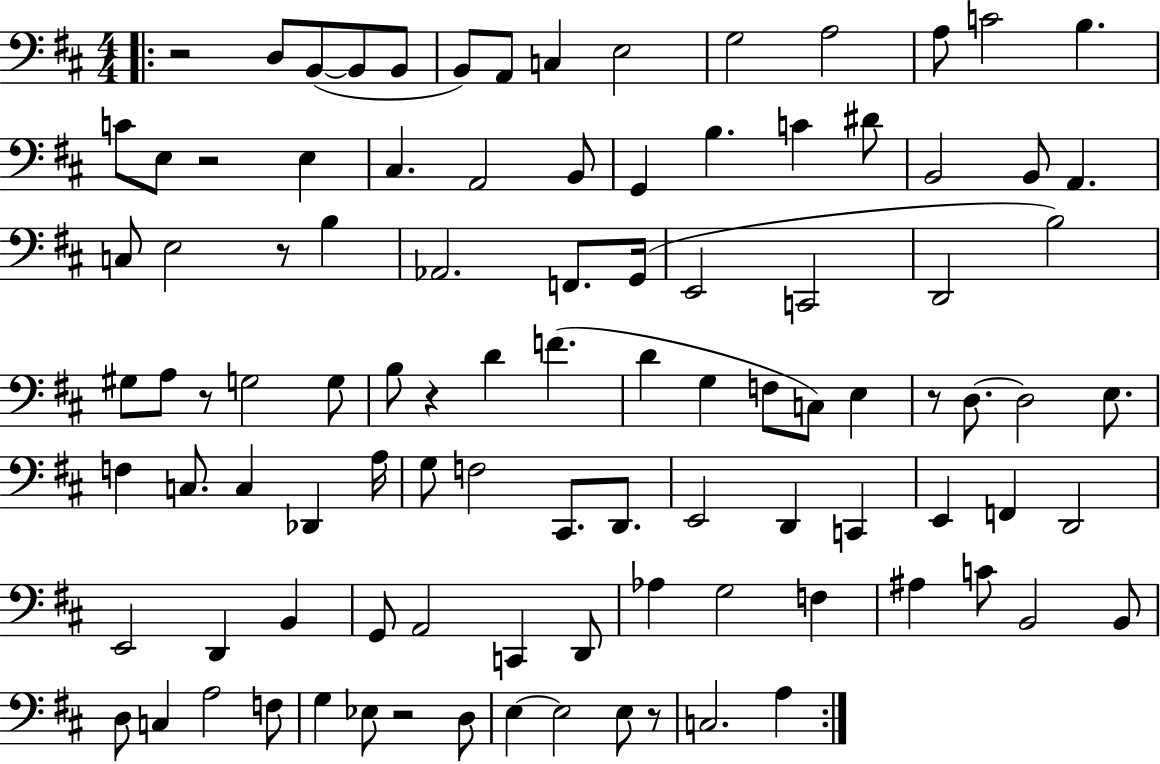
R/h D3/e B2/e B2/e B2/e B2/e A2/e C3/q E3/h G3/h A3/h A3/e C4/h B3/q. C4/e E3/e R/h E3/q C#3/q. A2/h B2/e G2/q B3/q. C4/q D#4/e B2/h B2/e A2/q. C3/e E3/h R/e B3/q Ab2/h. F2/e. G2/s E2/h C2/h D2/h B3/h G#3/e A3/e R/e G3/h G3/e B3/e R/q D4/q F4/q. D4/q G3/q F3/e C3/e E3/q R/e D3/e. D3/h E3/e. F3/q C3/e. C3/q Db2/q A3/s G3/e F3/h C#2/e. D2/e. E2/h D2/q C2/q E2/q F2/q D2/h E2/h D2/q B2/q G2/e A2/h C2/q D2/e Ab3/q G3/h F3/q A#3/q C4/e B2/h B2/e D3/e C3/q A3/h F3/e G3/q Eb3/e R/h D3/e E3/q E3/h E3/e R/e C3/h. A3/q